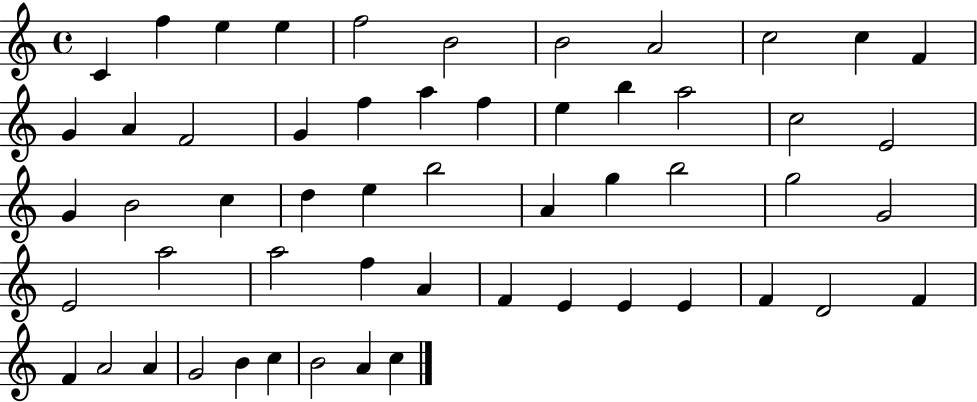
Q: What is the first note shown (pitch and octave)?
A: C4